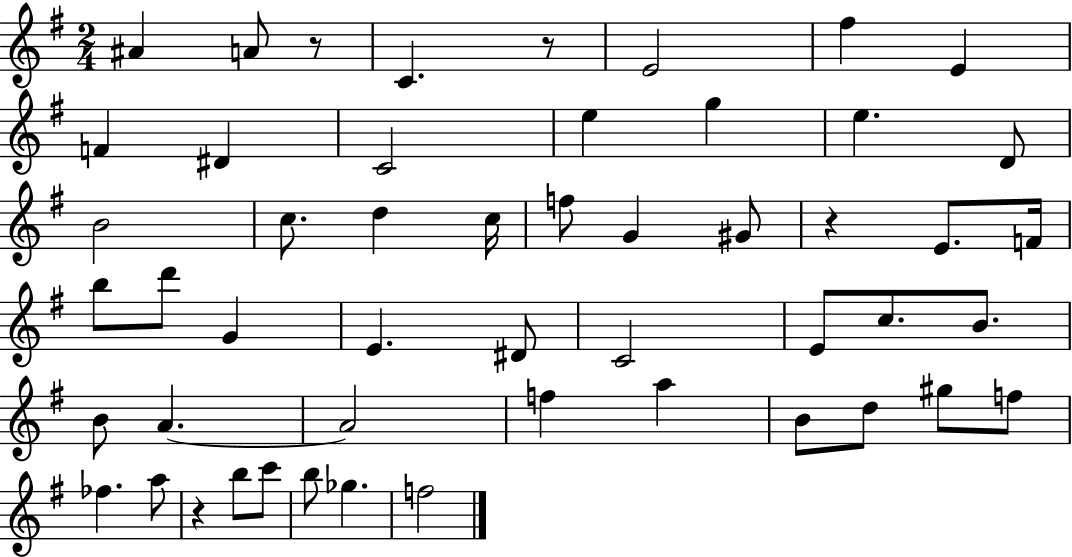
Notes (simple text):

A#4/q A4/e R/e C4/q. R/e E4/h F#5/q E4/q F4/q D#4/q C4/h E5/q G5/q E5/q. D4/e B4/h C5/e. D5/q C5/s F5/e G4/q G#4/e R/q E4/e. F4/s B5/e D6/e G4/q E4/q. D#4/e C4/h E4/e C5/e. B4/e. B4/e A4/q. A4/h F5/q A5/q B4/e D5/e G#5/e F5/e Fb5/q. A5/e R/q B5/e C6/e B5/e Gb5/q. F5/h